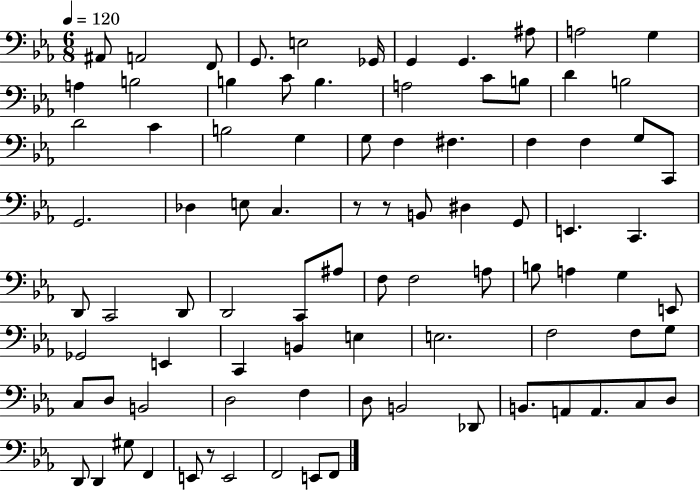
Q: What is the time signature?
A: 6/8